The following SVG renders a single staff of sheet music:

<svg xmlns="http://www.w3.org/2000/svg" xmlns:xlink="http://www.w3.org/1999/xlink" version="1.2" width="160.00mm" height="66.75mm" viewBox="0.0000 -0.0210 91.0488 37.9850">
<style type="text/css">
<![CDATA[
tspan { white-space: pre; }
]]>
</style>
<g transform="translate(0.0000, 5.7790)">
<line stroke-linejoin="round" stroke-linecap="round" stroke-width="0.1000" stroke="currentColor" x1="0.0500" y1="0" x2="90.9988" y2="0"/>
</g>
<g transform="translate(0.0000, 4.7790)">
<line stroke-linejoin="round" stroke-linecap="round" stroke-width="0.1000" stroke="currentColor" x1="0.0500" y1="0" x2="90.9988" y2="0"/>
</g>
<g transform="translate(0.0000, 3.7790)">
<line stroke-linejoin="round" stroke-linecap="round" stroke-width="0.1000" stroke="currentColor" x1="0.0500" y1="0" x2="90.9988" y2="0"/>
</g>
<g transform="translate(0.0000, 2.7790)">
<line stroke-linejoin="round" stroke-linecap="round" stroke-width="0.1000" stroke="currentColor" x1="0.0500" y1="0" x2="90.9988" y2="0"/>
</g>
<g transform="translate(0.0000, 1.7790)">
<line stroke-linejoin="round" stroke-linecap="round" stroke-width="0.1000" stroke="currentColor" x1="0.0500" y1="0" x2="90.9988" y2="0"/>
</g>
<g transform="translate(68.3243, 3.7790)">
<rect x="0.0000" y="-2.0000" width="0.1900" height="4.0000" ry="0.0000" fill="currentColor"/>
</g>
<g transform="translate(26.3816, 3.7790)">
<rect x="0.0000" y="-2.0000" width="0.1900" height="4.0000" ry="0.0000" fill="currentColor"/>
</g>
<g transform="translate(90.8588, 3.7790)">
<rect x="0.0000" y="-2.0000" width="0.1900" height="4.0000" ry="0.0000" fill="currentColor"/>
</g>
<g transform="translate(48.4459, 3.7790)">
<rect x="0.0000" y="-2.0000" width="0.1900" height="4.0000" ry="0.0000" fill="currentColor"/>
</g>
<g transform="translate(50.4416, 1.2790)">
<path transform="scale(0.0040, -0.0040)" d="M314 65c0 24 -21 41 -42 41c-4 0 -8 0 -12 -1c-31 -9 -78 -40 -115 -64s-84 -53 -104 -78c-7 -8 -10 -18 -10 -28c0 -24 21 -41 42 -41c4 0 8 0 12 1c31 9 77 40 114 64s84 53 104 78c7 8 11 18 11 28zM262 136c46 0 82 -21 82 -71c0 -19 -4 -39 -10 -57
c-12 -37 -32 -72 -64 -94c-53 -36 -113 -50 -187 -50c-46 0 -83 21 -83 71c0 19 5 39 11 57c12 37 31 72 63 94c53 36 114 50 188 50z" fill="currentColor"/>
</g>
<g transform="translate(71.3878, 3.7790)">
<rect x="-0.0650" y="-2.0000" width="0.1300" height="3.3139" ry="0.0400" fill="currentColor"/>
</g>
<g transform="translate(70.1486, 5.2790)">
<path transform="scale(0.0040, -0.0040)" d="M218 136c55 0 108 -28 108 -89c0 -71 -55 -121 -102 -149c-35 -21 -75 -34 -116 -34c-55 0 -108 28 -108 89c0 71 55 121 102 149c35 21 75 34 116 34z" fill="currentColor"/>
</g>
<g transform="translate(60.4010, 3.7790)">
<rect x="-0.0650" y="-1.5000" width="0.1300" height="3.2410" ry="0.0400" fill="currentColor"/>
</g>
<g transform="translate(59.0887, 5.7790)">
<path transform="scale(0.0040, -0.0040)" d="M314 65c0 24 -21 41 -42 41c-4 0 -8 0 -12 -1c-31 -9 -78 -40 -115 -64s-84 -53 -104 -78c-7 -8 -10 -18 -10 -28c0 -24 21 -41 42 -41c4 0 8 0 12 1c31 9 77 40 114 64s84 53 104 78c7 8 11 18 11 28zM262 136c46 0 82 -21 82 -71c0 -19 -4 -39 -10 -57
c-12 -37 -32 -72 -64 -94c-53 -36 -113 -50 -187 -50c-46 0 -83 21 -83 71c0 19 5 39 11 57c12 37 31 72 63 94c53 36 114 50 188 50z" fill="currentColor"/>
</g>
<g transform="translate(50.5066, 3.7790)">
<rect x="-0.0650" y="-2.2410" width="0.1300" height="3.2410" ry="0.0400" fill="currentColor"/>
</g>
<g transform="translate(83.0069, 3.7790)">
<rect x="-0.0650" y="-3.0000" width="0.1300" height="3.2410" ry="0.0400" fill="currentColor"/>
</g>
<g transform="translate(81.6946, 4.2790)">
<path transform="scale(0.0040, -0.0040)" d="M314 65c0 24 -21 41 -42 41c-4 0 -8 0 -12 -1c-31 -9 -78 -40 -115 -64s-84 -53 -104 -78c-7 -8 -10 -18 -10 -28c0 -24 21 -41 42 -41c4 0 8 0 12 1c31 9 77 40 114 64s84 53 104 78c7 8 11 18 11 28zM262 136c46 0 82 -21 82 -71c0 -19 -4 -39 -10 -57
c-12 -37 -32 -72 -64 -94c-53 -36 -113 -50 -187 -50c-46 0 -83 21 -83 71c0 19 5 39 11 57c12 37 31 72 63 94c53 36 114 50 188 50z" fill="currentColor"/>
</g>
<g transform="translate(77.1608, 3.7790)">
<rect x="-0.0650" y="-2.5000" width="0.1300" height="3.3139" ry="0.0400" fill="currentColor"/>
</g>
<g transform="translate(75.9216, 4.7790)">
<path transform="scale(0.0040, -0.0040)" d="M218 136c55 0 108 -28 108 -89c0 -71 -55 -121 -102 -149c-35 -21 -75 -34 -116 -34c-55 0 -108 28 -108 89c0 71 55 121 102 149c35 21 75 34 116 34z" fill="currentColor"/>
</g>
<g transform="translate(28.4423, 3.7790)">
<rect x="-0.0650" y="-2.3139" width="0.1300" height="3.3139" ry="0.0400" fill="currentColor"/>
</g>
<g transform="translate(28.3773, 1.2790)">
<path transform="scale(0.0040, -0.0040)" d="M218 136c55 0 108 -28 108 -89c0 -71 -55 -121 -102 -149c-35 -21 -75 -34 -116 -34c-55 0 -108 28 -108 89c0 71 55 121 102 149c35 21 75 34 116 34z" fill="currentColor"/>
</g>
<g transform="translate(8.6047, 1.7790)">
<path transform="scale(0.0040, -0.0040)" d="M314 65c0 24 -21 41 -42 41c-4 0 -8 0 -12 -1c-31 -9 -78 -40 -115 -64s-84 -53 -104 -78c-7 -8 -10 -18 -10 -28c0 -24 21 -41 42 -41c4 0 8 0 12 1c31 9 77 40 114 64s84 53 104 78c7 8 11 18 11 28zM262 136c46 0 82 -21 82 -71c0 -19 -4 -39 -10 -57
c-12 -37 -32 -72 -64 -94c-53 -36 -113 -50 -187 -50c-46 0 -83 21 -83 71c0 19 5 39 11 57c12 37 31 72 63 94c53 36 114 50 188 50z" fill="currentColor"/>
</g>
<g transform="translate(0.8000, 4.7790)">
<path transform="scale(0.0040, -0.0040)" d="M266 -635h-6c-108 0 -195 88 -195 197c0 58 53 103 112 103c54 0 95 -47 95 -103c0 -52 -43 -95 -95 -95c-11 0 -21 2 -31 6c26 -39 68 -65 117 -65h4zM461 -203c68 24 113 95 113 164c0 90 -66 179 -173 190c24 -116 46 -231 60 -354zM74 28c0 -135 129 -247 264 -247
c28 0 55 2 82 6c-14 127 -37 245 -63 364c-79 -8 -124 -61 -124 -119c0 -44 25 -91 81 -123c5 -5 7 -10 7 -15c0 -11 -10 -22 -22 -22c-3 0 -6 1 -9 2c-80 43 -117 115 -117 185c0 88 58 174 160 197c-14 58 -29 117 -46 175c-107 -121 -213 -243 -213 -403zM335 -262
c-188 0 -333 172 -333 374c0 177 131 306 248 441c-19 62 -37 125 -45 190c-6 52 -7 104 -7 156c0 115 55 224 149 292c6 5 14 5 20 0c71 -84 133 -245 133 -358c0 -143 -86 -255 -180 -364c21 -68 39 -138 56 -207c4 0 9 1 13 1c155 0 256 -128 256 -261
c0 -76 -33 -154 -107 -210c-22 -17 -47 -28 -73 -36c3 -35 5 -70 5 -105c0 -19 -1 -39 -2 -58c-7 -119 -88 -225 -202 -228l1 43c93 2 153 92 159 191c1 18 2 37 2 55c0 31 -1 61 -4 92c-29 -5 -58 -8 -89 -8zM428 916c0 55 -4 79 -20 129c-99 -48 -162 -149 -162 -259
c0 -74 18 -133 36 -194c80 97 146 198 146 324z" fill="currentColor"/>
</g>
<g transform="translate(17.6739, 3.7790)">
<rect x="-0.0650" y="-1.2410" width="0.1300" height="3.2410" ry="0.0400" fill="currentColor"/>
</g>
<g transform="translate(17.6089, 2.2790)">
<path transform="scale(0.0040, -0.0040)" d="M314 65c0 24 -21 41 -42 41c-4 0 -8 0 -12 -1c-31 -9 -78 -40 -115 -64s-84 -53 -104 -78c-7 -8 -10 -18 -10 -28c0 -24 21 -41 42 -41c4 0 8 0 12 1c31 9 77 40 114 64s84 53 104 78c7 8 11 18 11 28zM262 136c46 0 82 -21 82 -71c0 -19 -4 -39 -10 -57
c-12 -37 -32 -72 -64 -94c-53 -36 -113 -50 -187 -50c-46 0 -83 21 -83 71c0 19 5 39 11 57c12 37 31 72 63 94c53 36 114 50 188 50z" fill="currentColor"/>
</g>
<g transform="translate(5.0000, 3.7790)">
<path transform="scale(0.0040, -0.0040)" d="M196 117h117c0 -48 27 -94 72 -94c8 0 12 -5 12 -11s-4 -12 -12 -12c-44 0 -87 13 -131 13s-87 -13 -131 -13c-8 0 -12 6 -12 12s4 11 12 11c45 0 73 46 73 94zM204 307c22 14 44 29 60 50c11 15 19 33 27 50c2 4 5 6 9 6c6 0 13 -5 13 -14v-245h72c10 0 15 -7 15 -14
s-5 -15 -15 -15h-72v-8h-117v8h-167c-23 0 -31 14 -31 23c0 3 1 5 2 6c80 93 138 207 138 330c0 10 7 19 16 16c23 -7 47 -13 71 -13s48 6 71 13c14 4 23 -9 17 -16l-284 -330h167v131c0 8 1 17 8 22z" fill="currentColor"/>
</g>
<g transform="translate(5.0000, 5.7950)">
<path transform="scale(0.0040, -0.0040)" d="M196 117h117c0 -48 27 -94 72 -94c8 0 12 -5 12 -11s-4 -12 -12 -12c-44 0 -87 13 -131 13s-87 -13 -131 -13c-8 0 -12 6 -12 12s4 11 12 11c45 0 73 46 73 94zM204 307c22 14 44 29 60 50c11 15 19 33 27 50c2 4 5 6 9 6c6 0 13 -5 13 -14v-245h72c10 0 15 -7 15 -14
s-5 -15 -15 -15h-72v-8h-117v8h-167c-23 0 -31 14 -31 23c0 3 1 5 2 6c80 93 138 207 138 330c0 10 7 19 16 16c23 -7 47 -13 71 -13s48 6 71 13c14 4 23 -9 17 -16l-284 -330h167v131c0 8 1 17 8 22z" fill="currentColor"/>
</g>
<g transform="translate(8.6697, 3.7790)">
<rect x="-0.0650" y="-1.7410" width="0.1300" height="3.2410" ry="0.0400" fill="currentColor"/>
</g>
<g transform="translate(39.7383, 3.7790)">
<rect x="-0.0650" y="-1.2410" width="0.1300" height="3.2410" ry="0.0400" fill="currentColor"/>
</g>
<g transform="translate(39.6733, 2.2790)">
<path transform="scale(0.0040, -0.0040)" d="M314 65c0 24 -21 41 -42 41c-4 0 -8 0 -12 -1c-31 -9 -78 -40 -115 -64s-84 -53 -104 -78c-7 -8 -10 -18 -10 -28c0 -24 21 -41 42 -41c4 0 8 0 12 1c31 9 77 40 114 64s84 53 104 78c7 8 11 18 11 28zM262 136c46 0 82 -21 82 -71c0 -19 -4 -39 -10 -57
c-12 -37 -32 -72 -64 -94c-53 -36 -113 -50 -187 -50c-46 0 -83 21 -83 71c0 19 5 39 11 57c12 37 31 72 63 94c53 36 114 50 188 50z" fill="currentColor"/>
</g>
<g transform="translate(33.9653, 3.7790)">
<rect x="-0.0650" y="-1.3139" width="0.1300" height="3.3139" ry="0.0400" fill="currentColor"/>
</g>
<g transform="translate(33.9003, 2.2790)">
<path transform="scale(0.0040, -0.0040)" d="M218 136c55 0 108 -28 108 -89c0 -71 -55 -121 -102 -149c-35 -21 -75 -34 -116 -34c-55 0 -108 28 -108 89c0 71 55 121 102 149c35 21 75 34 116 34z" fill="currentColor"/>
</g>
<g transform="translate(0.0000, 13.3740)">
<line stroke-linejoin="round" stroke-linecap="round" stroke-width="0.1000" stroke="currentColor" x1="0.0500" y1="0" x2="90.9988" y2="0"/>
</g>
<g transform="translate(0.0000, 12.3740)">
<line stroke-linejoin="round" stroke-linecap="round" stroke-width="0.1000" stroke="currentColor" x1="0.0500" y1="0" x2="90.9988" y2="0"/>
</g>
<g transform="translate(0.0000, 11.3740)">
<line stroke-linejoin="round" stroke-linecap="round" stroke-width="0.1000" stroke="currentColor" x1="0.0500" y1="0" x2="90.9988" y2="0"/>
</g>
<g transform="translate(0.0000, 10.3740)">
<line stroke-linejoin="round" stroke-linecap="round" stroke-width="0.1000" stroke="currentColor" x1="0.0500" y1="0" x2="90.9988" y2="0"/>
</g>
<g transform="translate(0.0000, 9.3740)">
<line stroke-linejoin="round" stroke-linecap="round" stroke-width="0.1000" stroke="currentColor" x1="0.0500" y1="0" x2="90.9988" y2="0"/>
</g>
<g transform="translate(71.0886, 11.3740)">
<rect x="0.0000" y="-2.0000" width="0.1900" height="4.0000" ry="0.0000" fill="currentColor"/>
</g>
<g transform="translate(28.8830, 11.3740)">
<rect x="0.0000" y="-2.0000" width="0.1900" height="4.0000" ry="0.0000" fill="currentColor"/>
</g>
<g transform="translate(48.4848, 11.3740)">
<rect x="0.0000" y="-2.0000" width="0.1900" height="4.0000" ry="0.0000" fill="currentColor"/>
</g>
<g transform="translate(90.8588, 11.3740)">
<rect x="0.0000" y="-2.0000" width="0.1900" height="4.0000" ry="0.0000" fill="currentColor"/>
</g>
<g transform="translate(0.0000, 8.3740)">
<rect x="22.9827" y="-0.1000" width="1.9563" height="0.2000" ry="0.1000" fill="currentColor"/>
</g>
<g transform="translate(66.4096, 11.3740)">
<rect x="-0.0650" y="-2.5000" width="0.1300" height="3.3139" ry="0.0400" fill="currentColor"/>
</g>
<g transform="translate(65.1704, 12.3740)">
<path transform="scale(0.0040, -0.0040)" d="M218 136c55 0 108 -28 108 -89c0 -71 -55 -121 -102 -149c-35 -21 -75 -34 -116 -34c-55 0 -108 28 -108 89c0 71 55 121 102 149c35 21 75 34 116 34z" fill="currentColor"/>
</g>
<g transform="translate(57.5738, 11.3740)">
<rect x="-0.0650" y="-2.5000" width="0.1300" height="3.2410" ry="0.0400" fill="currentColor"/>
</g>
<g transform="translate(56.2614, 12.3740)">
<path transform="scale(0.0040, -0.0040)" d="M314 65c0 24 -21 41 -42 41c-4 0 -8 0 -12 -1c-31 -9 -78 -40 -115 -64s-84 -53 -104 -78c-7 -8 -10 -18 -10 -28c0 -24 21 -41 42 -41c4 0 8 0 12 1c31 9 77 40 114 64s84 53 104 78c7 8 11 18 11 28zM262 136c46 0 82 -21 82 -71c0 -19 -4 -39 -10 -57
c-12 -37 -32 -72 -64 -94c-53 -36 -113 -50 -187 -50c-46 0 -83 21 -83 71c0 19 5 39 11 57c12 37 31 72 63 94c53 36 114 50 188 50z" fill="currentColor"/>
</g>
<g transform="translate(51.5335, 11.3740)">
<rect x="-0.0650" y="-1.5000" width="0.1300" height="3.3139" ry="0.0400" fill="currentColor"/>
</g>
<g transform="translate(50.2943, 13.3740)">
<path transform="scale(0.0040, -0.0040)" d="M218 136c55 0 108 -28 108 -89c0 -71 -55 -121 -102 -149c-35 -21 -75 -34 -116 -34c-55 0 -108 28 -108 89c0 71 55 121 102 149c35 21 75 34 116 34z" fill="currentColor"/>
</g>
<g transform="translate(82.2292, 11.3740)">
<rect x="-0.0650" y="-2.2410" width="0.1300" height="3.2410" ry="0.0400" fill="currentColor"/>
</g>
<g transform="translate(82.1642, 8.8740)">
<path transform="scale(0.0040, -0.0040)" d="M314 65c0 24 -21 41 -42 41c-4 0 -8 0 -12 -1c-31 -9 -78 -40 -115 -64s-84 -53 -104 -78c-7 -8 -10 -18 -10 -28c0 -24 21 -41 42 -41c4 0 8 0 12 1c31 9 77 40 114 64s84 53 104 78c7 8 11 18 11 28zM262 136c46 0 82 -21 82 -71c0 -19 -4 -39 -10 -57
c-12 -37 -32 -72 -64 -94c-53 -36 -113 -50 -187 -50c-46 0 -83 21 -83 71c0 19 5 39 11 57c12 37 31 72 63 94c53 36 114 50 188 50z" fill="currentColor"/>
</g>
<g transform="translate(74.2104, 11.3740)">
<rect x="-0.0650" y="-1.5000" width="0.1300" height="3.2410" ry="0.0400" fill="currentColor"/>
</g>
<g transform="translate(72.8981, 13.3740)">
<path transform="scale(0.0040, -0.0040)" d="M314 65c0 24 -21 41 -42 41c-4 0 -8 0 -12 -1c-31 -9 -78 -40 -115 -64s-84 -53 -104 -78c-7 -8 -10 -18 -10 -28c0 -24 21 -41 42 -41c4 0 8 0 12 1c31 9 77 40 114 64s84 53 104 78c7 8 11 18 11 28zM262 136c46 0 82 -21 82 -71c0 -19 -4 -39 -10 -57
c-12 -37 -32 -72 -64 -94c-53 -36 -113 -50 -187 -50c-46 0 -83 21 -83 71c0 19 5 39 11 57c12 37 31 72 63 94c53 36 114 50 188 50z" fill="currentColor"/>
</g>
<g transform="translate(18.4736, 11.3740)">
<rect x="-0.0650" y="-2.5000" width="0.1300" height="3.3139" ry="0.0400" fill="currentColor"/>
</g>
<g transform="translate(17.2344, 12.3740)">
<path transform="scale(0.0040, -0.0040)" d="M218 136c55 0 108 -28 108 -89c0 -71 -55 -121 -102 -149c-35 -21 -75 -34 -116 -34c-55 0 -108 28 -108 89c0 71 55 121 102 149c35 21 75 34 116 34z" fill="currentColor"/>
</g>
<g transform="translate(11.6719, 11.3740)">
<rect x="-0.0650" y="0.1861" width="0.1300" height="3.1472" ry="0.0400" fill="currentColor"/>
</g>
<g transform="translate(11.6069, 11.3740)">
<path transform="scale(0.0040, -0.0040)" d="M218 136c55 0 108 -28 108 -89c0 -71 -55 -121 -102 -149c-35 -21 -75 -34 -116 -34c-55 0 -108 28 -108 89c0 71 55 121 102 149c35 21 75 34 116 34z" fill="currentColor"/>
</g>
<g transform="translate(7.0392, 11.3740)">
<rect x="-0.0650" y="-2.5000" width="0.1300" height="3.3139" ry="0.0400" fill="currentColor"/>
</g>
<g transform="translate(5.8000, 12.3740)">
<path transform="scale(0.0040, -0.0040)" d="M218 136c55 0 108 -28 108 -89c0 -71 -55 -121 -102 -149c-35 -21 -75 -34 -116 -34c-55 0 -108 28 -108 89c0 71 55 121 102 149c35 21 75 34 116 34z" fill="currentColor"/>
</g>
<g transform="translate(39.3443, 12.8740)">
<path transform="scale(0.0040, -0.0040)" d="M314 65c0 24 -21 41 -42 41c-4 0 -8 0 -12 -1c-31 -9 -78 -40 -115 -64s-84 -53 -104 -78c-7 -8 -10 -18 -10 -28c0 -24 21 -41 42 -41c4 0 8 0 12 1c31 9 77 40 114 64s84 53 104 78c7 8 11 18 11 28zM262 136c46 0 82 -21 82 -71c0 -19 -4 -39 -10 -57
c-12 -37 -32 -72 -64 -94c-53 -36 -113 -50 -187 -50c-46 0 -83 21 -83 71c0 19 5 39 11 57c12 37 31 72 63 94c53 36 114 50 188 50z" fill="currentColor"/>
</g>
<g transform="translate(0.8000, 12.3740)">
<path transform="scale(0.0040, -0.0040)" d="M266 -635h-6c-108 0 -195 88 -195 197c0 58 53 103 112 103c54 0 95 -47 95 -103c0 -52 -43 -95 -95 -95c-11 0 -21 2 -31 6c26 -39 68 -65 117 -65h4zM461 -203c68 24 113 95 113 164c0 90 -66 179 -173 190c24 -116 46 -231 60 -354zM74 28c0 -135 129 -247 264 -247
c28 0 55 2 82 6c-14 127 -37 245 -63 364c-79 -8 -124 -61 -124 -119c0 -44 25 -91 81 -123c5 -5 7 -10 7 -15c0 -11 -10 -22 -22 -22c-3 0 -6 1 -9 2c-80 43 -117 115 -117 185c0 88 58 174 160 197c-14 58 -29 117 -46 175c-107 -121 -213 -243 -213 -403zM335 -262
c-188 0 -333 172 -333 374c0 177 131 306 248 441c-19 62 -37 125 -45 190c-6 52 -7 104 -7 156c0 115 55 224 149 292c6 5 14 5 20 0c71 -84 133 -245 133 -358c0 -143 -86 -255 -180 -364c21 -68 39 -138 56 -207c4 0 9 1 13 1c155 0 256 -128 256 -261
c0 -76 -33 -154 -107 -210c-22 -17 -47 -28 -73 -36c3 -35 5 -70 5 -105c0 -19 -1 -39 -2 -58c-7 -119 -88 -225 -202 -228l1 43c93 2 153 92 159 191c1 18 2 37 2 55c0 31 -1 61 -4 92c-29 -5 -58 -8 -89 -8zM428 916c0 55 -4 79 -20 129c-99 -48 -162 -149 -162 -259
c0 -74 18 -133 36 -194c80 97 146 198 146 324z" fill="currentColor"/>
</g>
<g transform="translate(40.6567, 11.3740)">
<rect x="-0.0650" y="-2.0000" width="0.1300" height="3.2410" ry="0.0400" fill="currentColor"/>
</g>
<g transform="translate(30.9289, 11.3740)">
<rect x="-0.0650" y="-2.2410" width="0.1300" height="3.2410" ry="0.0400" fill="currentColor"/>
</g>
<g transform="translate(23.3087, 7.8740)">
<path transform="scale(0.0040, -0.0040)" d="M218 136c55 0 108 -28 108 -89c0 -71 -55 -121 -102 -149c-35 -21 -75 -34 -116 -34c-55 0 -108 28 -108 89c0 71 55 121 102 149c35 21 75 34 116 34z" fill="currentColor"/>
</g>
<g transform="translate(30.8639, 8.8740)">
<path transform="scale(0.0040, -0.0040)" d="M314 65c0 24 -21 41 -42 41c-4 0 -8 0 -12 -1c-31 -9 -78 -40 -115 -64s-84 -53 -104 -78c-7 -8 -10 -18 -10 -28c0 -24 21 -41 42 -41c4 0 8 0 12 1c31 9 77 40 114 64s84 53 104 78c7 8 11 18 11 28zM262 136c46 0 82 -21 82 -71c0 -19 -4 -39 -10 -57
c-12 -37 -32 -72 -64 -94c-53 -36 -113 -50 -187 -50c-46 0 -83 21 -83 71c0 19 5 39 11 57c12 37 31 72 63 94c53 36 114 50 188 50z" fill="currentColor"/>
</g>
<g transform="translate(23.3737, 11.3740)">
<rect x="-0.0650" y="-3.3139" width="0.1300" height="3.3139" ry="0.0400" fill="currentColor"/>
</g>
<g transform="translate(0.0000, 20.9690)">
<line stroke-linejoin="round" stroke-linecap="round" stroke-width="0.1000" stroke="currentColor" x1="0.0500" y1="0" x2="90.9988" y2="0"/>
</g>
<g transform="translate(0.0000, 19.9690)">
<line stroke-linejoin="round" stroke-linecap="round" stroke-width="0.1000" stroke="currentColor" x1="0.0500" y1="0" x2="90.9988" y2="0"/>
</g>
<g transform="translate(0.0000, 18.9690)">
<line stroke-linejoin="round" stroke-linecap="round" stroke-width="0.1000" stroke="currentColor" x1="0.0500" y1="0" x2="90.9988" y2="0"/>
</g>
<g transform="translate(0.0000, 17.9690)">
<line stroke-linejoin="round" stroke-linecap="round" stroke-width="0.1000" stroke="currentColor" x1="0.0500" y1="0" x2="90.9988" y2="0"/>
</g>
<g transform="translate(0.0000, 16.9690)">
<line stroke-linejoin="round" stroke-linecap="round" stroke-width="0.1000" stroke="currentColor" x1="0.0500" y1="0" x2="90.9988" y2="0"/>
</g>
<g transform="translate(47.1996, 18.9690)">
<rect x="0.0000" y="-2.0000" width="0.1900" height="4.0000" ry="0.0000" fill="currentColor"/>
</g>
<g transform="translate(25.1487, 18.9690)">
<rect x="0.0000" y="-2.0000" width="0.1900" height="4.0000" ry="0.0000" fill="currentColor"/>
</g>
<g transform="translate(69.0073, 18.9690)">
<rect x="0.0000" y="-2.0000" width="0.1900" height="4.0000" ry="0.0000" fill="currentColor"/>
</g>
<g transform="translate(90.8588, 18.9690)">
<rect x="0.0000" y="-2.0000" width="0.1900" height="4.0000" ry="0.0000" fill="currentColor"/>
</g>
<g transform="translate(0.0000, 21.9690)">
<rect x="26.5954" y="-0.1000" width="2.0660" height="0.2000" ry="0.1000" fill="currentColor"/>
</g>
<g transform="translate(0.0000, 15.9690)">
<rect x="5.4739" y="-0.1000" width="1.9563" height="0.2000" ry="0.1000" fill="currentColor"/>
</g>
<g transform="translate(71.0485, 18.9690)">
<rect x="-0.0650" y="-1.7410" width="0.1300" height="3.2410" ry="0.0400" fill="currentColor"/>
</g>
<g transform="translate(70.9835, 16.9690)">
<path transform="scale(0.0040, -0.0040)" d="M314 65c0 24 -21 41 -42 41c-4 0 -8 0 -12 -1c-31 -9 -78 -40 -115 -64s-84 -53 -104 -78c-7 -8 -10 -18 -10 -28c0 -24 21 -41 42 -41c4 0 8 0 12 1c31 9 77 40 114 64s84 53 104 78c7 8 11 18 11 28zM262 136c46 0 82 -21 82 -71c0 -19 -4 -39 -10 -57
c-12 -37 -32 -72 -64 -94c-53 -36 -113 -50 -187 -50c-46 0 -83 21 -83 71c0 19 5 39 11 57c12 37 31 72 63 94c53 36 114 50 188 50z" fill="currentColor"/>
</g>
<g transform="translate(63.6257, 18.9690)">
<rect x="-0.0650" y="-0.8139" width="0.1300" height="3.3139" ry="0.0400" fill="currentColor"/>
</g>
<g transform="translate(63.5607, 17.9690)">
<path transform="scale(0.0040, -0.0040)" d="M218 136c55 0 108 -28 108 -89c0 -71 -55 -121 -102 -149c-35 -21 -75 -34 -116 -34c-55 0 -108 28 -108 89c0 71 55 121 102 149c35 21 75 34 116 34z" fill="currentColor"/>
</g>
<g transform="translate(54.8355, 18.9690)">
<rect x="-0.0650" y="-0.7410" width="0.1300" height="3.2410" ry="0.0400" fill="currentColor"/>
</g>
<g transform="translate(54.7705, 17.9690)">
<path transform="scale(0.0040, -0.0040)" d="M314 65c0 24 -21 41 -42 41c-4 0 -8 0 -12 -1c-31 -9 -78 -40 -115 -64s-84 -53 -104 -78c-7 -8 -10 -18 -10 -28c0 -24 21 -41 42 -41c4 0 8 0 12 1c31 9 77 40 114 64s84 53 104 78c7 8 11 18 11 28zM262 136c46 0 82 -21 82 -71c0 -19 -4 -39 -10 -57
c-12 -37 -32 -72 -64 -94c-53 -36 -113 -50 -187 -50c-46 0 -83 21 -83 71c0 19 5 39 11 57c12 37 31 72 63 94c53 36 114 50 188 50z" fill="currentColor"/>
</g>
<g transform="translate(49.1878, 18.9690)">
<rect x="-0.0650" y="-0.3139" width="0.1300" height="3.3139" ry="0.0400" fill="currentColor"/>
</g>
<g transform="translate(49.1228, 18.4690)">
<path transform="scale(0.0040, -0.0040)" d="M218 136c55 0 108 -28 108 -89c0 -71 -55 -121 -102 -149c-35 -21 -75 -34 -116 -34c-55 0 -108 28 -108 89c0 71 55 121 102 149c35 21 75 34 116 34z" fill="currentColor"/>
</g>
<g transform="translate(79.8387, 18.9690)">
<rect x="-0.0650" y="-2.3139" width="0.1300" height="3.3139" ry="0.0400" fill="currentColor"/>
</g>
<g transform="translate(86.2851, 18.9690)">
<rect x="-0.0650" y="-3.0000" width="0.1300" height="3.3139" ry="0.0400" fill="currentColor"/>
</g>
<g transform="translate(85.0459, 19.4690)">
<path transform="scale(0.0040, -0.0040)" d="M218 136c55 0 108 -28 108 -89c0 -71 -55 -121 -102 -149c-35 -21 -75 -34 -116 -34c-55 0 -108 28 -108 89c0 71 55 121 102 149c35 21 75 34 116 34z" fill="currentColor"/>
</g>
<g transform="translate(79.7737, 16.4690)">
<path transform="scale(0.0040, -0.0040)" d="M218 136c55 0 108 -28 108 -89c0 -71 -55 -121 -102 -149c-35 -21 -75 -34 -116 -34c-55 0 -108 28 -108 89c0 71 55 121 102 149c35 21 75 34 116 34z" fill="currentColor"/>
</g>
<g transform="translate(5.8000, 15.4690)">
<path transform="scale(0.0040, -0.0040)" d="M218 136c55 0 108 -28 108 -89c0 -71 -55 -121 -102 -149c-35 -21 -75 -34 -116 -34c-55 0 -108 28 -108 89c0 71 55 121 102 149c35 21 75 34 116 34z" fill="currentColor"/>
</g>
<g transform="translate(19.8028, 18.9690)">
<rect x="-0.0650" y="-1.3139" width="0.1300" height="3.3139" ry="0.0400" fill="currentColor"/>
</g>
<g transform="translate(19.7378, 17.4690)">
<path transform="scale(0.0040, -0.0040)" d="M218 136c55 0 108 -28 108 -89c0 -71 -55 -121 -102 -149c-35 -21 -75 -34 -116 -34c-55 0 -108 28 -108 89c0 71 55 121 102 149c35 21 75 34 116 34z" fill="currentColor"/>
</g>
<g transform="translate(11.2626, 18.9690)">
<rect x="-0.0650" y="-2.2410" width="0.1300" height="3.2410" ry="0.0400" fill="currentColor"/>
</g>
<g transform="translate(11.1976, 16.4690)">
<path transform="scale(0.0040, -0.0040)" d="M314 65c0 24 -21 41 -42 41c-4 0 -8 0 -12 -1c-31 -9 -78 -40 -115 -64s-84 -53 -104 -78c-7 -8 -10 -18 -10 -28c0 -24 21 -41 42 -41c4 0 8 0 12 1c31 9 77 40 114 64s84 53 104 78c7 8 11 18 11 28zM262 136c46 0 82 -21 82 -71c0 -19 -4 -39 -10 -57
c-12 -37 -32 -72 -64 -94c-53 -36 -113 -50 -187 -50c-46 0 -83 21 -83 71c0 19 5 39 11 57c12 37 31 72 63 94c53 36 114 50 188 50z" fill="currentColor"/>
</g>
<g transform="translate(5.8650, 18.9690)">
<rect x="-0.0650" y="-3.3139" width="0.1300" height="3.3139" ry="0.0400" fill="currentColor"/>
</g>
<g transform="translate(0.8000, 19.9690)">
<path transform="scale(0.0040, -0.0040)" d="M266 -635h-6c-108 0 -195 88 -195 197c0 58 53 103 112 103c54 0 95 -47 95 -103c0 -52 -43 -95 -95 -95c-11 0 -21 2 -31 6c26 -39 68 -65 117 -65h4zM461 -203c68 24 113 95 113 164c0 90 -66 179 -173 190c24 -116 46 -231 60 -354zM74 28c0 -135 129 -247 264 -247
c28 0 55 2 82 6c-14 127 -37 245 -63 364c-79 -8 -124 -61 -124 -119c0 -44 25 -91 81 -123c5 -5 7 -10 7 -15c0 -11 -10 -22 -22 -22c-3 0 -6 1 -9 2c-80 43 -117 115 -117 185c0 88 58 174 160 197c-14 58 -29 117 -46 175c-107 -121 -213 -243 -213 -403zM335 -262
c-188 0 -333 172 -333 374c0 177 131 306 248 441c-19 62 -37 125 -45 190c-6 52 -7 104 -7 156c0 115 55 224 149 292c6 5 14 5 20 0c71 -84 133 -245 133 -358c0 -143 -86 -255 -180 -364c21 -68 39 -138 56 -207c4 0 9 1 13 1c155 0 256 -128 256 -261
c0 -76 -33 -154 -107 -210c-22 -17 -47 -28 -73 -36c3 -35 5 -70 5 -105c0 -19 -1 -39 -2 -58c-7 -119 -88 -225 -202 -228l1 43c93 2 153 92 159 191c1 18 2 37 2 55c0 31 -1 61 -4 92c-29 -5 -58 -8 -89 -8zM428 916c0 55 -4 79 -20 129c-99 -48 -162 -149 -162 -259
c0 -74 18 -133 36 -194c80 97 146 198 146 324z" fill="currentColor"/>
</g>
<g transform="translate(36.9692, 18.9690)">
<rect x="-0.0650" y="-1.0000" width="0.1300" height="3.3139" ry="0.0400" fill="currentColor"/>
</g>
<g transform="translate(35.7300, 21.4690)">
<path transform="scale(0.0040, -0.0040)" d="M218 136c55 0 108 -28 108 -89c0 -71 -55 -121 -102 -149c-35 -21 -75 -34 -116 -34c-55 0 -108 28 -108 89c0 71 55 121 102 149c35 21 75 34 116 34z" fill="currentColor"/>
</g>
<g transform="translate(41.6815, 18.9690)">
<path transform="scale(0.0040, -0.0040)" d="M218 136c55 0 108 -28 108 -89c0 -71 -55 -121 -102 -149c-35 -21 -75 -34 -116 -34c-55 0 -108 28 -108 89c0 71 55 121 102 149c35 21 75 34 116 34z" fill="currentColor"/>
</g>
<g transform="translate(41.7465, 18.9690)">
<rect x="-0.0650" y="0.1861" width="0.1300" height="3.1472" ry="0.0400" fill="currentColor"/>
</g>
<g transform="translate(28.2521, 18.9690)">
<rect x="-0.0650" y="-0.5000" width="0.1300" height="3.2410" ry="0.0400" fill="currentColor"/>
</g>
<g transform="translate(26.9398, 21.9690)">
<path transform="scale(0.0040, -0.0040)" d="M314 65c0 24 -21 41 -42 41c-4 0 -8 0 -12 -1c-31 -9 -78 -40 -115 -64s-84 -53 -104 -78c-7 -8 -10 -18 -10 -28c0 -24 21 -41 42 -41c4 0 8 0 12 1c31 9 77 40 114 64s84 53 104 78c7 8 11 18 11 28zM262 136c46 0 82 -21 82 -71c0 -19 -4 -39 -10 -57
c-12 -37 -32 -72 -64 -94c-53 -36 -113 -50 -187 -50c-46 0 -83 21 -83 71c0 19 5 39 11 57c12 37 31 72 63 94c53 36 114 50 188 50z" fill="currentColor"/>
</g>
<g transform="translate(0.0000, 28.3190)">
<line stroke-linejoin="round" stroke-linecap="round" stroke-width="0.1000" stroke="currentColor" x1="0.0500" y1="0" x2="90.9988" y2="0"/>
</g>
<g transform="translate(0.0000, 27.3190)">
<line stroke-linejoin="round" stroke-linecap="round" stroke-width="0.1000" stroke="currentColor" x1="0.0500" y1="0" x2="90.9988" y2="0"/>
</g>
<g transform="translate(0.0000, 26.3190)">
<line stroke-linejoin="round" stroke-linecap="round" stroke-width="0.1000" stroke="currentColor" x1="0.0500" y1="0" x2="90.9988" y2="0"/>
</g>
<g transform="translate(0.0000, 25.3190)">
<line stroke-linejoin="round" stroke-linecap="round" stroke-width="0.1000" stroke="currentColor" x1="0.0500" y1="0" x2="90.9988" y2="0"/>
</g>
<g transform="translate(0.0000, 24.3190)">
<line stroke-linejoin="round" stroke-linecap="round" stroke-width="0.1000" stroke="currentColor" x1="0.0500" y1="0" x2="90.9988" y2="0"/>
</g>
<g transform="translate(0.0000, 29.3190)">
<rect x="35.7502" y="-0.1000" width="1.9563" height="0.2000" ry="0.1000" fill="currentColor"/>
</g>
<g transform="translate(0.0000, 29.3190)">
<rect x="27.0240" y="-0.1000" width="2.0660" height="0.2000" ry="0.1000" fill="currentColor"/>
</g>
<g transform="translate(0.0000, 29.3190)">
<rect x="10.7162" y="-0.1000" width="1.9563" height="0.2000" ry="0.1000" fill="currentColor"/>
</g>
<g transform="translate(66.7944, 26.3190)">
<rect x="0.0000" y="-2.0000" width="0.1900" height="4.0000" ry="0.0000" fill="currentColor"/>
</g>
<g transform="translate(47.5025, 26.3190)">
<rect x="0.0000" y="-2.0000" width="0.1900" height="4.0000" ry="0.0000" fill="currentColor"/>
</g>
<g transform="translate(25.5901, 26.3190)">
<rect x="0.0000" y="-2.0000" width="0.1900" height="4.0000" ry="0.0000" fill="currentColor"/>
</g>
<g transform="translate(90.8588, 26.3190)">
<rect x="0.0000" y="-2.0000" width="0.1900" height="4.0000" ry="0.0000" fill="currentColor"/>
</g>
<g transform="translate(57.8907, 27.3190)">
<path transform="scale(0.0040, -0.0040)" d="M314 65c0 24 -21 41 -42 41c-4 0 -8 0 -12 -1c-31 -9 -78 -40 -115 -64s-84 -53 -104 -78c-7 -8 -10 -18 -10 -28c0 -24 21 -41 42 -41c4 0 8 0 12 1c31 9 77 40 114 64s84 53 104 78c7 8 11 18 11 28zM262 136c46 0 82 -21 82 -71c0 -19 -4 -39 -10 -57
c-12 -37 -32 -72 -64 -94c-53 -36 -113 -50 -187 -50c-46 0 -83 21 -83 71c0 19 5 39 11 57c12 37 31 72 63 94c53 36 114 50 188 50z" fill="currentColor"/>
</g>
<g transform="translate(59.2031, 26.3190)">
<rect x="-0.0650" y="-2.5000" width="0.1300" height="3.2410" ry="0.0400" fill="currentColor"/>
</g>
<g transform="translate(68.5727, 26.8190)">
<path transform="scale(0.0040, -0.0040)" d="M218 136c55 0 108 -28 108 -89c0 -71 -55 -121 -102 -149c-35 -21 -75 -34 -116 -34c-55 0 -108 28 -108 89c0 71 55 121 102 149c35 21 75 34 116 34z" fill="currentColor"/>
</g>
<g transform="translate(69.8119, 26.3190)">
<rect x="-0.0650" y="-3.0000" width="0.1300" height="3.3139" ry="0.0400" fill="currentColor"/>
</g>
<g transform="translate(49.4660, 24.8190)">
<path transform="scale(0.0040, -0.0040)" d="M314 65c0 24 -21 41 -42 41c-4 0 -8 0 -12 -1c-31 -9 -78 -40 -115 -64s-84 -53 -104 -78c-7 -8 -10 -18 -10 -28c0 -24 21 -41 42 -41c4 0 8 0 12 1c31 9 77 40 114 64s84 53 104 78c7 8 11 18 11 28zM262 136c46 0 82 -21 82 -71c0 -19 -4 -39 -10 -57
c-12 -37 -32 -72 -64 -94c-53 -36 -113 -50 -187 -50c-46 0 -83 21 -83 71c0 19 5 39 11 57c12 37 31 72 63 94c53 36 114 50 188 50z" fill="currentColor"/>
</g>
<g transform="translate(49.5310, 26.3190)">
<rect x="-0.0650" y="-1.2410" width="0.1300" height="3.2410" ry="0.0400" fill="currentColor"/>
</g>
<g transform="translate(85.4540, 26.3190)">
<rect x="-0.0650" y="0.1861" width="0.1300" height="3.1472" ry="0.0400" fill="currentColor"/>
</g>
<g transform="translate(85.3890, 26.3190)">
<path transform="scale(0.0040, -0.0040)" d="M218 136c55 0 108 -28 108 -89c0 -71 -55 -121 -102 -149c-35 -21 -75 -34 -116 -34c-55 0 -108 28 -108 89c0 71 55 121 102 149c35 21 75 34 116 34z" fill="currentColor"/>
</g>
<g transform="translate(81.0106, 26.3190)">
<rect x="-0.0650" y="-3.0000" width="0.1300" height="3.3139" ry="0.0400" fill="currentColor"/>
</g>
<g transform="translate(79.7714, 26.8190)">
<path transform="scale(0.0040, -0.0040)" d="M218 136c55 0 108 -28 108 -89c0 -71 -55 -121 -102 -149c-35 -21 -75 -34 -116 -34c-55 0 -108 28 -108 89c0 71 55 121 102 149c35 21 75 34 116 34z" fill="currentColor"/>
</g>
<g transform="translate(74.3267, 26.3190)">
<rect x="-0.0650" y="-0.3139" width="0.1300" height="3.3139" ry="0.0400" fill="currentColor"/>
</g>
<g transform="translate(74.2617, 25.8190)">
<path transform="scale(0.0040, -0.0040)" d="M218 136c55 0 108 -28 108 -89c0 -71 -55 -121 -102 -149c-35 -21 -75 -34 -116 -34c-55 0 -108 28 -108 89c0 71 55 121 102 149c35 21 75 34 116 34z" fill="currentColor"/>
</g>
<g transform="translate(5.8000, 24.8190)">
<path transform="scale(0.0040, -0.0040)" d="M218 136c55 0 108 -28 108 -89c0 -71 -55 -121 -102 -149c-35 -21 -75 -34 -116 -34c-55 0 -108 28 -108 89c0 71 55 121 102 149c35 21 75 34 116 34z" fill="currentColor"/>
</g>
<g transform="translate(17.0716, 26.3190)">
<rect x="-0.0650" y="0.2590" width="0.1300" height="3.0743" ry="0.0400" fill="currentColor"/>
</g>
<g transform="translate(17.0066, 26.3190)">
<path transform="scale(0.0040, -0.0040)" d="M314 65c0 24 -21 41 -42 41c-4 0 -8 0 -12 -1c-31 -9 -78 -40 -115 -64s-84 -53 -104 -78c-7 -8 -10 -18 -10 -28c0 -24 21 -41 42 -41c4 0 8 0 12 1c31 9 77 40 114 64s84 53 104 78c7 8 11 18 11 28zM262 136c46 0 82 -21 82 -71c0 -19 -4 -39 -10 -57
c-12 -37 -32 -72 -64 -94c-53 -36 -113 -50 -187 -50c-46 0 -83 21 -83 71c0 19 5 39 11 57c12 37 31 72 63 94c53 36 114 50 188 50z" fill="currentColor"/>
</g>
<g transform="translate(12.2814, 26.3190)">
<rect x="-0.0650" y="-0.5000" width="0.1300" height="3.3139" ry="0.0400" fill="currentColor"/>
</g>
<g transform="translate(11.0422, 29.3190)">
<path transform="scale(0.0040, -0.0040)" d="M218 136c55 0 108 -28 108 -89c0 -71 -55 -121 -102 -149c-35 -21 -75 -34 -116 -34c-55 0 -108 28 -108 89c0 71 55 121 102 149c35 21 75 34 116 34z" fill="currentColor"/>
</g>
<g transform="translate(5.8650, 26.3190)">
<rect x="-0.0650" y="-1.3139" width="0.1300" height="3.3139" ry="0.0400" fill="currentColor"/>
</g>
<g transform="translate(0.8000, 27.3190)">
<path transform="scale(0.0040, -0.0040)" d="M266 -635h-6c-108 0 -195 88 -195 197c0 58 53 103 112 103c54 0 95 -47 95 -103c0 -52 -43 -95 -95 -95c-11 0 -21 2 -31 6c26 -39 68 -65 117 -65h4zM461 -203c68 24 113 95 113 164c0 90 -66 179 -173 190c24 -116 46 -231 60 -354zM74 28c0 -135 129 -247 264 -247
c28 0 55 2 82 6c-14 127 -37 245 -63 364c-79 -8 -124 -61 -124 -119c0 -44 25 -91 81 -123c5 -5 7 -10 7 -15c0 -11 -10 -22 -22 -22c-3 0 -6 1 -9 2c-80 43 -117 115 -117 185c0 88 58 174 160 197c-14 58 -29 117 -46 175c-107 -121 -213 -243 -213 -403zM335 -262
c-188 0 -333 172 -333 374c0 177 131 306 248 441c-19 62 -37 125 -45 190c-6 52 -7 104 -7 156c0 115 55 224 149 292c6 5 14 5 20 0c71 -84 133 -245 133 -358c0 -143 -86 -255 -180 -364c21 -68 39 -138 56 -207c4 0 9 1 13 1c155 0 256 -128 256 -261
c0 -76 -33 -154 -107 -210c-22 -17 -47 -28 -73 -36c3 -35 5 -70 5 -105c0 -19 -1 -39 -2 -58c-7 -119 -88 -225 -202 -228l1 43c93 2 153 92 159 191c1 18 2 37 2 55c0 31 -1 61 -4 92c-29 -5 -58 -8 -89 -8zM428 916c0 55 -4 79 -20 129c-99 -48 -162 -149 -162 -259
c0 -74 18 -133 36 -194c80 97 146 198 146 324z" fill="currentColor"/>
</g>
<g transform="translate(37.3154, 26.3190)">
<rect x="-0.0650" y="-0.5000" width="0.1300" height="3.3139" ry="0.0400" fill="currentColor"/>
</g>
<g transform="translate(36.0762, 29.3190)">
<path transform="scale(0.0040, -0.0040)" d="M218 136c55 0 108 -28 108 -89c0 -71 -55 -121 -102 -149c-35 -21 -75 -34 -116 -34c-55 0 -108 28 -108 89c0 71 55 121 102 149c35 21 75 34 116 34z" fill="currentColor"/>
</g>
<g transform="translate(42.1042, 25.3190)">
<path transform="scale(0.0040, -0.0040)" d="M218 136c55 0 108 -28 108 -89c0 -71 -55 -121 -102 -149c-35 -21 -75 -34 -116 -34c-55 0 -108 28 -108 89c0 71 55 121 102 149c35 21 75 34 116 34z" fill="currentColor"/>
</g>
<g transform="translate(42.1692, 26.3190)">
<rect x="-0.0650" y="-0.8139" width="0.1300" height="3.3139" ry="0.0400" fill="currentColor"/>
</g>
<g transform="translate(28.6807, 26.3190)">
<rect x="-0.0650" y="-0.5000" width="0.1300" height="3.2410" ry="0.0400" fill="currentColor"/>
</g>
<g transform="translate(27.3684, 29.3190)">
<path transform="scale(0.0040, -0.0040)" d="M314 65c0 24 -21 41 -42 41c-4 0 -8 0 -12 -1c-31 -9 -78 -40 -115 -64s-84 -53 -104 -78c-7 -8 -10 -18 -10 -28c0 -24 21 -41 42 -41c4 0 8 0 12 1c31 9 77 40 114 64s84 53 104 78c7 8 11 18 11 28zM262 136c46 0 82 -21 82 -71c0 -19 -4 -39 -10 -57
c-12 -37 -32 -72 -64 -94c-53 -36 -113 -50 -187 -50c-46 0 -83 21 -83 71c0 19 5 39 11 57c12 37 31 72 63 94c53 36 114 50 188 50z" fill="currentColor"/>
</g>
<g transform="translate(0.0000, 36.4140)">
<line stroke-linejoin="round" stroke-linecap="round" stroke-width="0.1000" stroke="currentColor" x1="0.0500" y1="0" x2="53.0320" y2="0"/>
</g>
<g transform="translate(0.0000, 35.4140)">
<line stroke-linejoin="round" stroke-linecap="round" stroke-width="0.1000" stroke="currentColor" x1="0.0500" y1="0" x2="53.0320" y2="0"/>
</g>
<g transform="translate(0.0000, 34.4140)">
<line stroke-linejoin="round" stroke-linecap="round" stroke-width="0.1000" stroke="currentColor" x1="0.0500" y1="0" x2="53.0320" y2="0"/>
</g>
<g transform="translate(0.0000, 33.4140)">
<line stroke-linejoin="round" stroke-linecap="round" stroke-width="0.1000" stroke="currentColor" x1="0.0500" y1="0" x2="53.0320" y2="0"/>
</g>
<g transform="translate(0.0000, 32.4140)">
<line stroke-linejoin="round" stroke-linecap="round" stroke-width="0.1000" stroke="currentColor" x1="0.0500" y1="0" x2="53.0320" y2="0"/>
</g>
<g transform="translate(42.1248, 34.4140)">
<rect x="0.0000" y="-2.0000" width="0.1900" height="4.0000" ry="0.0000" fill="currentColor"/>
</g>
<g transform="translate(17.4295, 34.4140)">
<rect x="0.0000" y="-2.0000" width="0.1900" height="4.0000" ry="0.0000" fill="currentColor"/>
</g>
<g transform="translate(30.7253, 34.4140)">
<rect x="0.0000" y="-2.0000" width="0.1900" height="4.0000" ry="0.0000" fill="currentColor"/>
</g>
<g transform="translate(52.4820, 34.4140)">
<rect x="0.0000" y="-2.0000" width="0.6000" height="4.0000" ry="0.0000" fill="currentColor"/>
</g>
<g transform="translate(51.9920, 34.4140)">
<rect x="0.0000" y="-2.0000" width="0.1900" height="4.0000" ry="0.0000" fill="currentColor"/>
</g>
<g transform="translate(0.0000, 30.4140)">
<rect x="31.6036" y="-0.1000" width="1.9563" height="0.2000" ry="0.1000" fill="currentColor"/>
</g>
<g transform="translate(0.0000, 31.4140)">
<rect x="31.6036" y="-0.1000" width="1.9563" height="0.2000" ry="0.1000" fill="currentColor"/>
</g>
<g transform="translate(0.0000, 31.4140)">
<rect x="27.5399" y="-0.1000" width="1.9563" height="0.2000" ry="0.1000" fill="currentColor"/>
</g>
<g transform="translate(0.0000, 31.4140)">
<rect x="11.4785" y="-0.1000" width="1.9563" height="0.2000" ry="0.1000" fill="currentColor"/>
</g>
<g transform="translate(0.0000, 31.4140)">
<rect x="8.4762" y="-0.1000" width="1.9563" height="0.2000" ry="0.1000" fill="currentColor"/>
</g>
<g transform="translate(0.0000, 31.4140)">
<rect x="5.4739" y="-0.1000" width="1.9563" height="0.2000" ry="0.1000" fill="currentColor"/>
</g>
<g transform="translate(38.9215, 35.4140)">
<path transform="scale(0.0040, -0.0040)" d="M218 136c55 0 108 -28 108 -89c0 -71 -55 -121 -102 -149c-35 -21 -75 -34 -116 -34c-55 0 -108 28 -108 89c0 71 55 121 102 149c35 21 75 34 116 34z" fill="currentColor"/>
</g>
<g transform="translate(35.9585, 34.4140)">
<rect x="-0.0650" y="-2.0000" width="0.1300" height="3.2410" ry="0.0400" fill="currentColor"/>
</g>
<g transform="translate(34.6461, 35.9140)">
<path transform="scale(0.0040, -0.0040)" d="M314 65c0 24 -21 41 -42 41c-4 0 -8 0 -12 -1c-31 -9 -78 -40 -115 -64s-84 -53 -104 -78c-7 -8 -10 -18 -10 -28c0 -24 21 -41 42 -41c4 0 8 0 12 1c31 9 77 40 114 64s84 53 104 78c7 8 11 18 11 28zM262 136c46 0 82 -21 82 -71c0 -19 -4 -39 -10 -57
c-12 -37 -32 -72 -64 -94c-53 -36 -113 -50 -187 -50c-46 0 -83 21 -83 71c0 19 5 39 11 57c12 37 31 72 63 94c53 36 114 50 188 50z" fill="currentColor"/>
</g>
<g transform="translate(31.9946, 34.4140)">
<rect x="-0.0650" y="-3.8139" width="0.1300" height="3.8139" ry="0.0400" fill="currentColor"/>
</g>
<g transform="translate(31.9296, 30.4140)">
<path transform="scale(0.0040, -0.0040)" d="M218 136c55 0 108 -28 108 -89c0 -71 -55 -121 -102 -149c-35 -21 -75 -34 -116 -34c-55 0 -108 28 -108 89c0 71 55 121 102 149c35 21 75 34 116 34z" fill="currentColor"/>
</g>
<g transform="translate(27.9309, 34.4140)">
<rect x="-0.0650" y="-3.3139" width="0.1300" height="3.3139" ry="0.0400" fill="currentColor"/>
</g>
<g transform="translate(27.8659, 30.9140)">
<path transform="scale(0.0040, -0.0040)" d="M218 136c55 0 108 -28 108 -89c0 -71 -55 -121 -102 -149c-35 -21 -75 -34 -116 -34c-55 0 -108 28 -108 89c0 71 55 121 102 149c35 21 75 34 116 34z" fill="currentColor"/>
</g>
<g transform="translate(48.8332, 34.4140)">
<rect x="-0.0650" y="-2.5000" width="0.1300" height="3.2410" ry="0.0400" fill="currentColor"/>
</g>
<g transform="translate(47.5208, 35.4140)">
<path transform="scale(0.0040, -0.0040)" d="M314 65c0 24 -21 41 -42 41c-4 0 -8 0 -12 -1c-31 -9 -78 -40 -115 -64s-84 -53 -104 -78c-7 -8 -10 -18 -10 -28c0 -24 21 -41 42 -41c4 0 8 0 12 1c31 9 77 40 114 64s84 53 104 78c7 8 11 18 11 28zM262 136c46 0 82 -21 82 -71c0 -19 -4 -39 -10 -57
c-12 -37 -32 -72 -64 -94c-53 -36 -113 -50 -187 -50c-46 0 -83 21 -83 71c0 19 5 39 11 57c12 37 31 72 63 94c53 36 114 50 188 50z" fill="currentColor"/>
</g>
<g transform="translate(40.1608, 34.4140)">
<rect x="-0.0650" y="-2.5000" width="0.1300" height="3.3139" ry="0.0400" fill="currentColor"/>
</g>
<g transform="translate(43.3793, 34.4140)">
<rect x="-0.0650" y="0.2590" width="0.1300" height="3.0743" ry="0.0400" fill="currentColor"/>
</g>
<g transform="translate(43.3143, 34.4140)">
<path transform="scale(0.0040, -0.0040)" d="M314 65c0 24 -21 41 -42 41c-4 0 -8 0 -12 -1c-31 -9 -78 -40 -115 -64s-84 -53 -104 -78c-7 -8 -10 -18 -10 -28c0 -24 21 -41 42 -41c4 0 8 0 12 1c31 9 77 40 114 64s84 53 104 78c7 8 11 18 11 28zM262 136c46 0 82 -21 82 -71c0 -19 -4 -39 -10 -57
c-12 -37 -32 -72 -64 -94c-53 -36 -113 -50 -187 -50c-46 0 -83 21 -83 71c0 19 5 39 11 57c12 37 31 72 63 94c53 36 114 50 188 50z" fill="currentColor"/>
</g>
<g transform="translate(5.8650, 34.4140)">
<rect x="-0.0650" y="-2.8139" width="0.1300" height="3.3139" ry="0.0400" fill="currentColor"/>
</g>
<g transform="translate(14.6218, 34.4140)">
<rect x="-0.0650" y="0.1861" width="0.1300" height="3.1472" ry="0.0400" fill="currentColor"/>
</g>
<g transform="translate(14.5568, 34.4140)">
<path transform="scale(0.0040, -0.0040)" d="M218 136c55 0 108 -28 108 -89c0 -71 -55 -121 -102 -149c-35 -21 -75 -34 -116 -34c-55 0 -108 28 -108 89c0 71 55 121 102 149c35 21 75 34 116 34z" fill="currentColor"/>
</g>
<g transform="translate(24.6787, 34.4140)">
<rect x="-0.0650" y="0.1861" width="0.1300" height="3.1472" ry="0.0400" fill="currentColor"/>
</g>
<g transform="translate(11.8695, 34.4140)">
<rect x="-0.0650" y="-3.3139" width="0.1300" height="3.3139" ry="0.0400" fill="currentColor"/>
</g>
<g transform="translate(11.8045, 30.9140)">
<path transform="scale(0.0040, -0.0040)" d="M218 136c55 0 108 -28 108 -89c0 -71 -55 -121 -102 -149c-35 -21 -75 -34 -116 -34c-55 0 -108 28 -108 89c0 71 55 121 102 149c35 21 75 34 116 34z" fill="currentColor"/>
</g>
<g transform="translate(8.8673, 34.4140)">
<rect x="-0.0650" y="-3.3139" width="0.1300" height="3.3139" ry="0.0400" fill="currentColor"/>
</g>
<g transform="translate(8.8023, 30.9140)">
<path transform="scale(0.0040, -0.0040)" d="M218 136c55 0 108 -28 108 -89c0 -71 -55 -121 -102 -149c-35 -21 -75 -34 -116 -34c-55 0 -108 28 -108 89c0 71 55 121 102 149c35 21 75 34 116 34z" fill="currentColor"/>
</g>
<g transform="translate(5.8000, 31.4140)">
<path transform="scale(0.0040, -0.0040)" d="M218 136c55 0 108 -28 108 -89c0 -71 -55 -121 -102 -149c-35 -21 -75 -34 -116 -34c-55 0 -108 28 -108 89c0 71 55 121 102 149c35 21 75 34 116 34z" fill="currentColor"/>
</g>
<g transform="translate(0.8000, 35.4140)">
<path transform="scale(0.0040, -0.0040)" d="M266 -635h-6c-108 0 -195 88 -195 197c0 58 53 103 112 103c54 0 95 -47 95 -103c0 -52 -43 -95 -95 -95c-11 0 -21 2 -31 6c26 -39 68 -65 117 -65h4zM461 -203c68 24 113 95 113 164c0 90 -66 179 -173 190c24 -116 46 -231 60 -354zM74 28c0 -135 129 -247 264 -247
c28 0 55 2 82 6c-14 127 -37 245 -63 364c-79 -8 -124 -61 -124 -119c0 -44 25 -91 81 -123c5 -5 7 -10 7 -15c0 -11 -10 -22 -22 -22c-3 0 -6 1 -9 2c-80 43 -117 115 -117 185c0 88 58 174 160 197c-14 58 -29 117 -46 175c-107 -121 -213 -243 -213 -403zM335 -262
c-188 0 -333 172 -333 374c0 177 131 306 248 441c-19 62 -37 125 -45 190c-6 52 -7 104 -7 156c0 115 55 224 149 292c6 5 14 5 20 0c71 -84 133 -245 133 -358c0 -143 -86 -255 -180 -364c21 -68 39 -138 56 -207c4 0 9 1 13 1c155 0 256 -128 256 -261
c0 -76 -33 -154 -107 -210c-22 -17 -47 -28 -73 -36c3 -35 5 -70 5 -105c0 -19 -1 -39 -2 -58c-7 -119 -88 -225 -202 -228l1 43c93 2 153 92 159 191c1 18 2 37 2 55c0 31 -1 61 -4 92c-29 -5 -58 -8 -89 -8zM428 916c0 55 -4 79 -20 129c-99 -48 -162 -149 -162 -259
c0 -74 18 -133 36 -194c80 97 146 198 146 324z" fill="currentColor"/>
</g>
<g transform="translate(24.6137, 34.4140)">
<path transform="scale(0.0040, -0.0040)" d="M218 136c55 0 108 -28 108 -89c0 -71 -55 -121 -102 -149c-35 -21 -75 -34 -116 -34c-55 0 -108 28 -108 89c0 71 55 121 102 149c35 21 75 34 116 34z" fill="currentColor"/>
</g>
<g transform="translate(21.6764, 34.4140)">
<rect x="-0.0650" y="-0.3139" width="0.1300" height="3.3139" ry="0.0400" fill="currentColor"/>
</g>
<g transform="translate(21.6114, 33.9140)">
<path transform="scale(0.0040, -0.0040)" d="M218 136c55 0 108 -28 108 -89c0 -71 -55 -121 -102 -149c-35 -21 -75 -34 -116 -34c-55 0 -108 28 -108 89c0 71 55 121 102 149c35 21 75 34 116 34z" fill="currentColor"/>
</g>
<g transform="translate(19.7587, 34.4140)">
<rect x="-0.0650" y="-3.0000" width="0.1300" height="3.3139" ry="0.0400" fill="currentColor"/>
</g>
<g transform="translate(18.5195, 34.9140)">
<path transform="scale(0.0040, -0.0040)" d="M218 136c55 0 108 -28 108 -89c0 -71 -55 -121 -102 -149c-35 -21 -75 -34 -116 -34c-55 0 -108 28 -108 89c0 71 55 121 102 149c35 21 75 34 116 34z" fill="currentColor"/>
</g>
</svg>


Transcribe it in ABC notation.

X:1
T:
M:4/4
L:1/8
K:C
f4 e4 | g2 e2 e4 | g4 E4 | F2 G2 A4 |
G2 B2 G2 b2 | g4 F4 | E2 G4 G2 | E4 g4 |
b2 g4 e2 | C4 D2 B2 | c2 d4 d2 | f4 g2 A2 |
e2 C2 B4 | C4 C2 d2 | e4 G4 | A2 c2 A2 B2 |
a2 b2 b2 B2 | A2 c2 B2 b2 | c'2 F4 G2 | B4 G4 |]